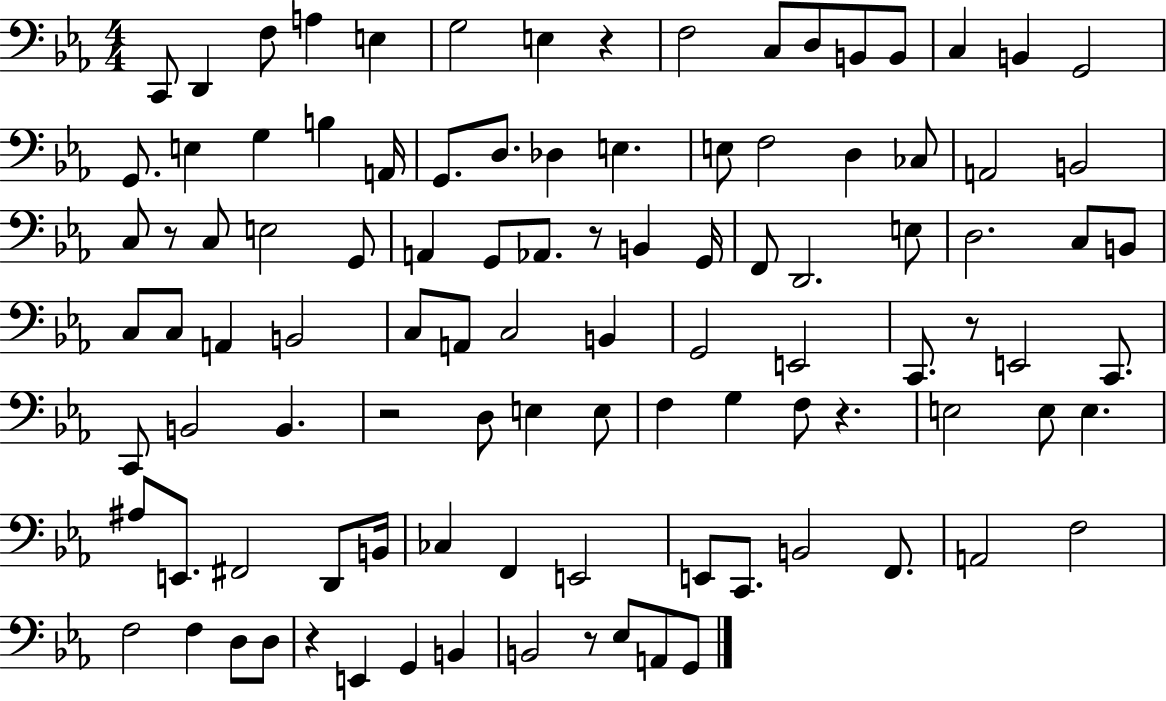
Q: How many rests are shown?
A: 8